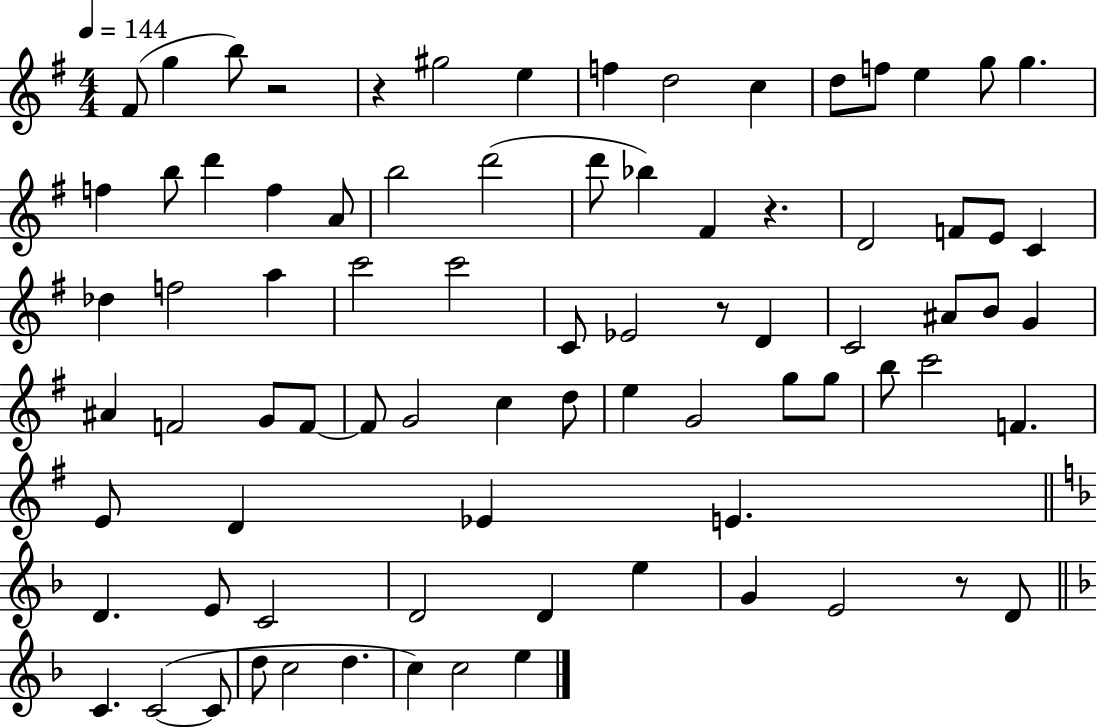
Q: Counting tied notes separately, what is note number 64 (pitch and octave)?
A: E5